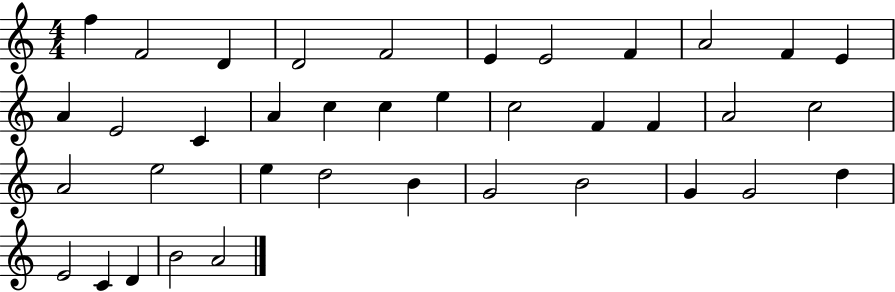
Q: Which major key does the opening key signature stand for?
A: C major